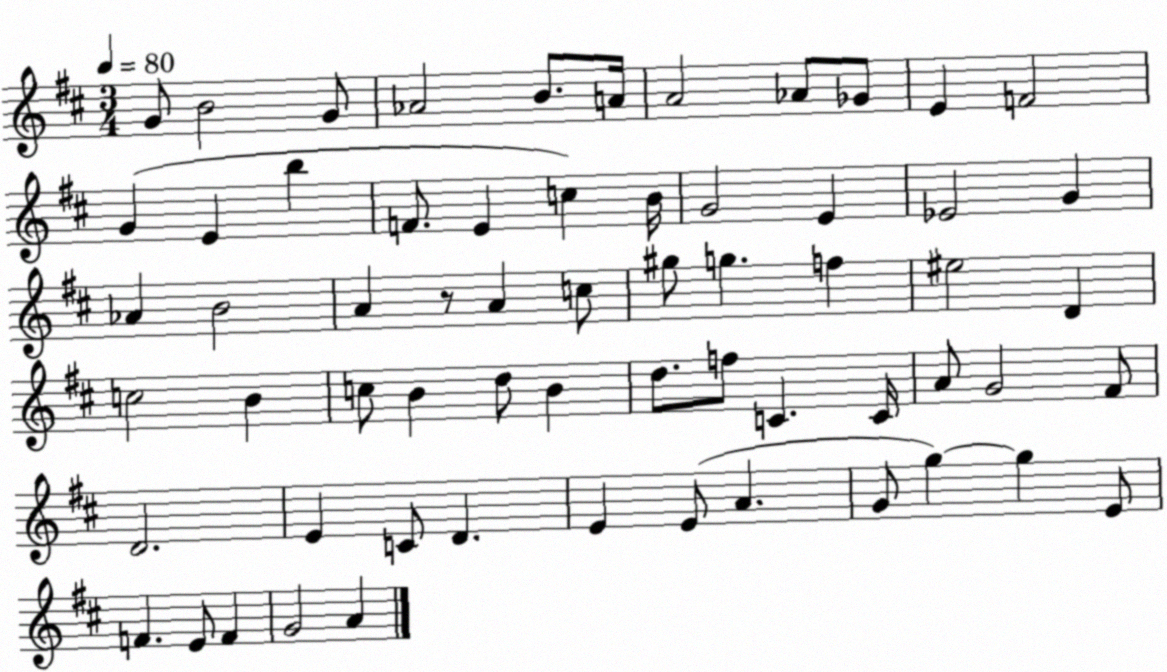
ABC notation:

X:1
T:
M:3/4
L:1/8
Q:1/4=80
K:D
G B4 G | _A4 B3/2 =A/2 | A4 _A _G | E2 =F4 |
(G2 E2 b2 | =F3/2 E2 =c2) B/2 | G4 E2 | _E4 G2 |
_A2 B4 | A2 z A2 =c | ^g =g3 =f2 | ^e4 D2 |
=c4 B2 | =c B2 d B2 | d3/2 =f =C3 =C/2 | A G4 F |
D6 | E2 =C D3 | E2 (E A3 | G g2-) g2 E |
=F3 E =F2 | G4 A2 |]